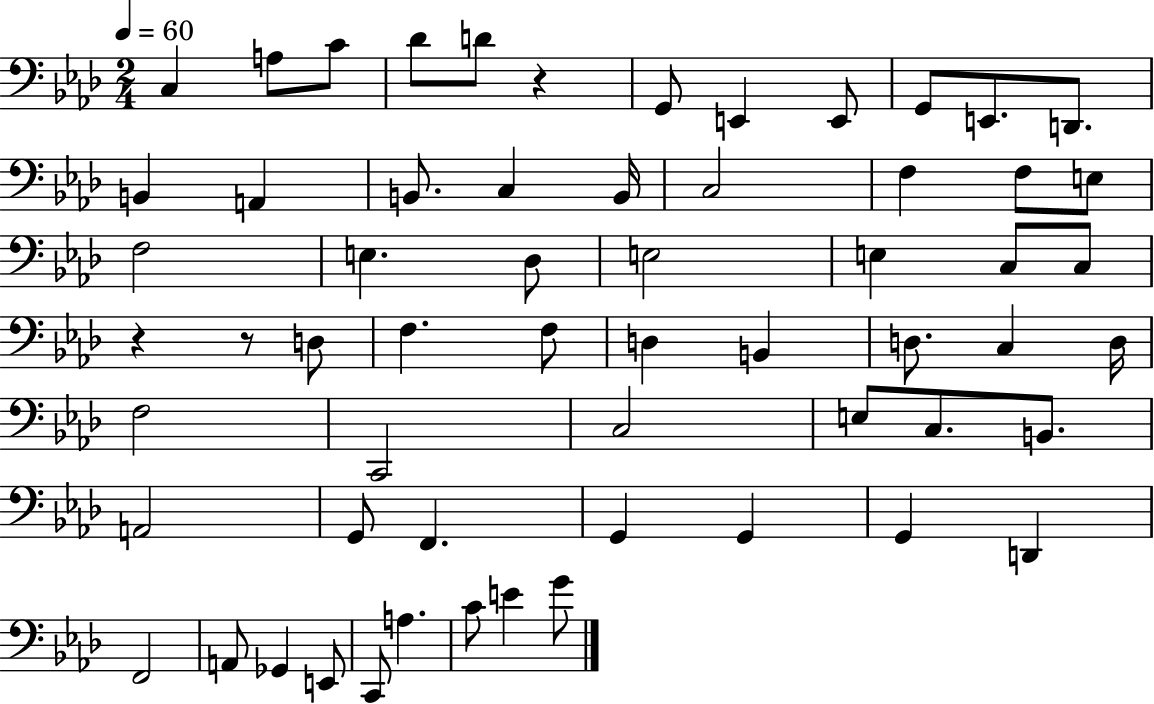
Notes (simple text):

C3/q A3/e C4/e Db4/e D4/e R/q G2/e E2/q E2/e G2/e E2/e. D2/e. B2/q A2/q B2/e. C3/q B2/s C3/h F3/q F3/e E3/e F3/h E3/q. Db3/e E3/h E3/q C3/e C3/e R/q R/e D3/e F3/q. F3/e D3/q B2/q D3/e. C3/q D3/s F3/h C2/h C3/h E3/e C3/e. B2/e. A2/h G2/e F2/q. G2/q G2/q G2/q D2/q F2/h A2/e Gb2/q E2/e C2/e A3/q. C4/e E4/q G4/e